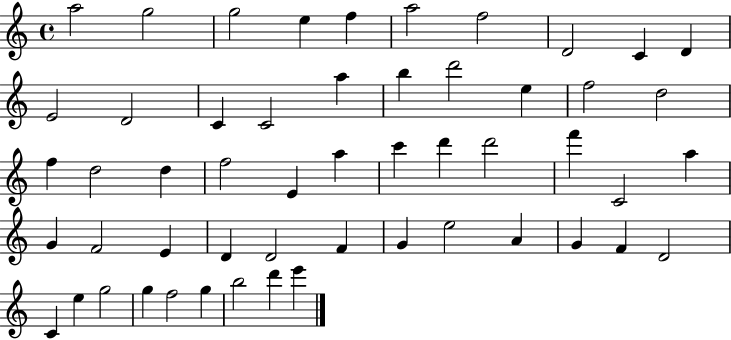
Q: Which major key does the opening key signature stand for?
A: C major